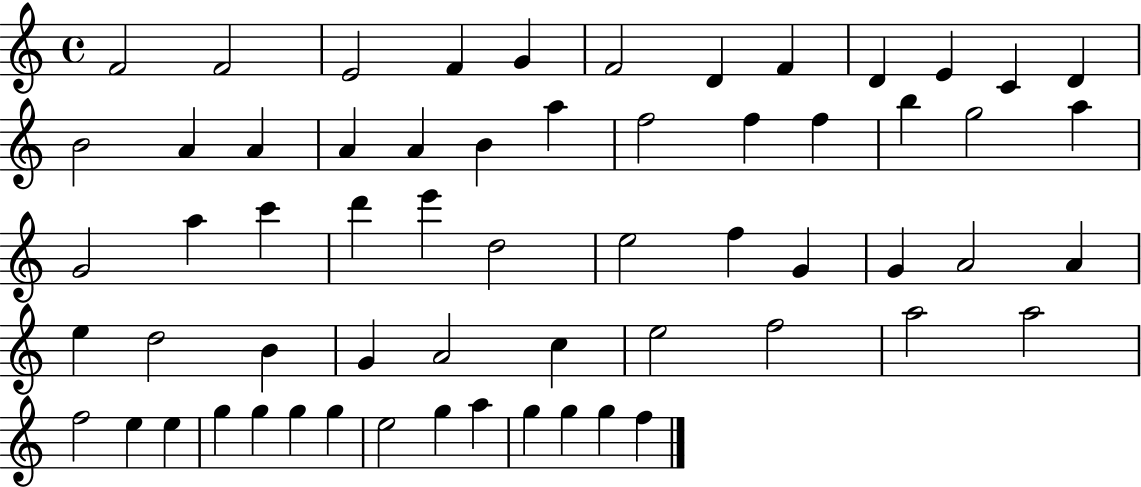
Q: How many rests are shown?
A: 0